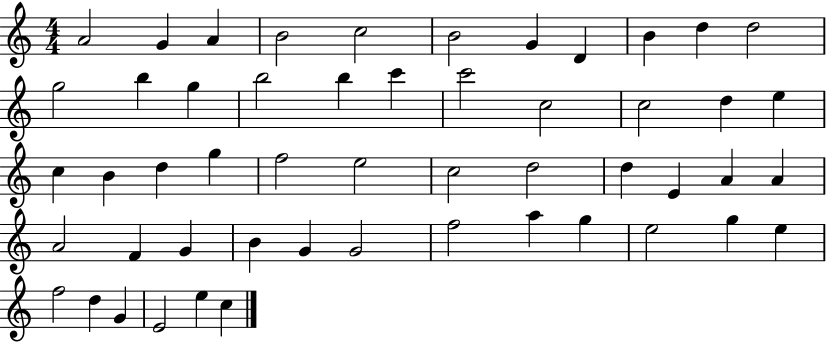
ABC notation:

X:1
T:
M:4/4
L:1/8
K:C
A4 G2 A2 | B4 c4 | B4 G2 D2 | B2 d2 d4 |
g4 b2 g2 | b4 b2 c'2 | c'4 c4 | c4 d2 e2 |
c2 B2 d2 g2 | f4 e4 | c4 d4 | d2 E2 A2 A2 |
A4 F2 G2 | B2 G2 G4 | f4 a2 g2 | e4 g2 e2 |
f4 d2 G2 | E4 e2 c2 |]